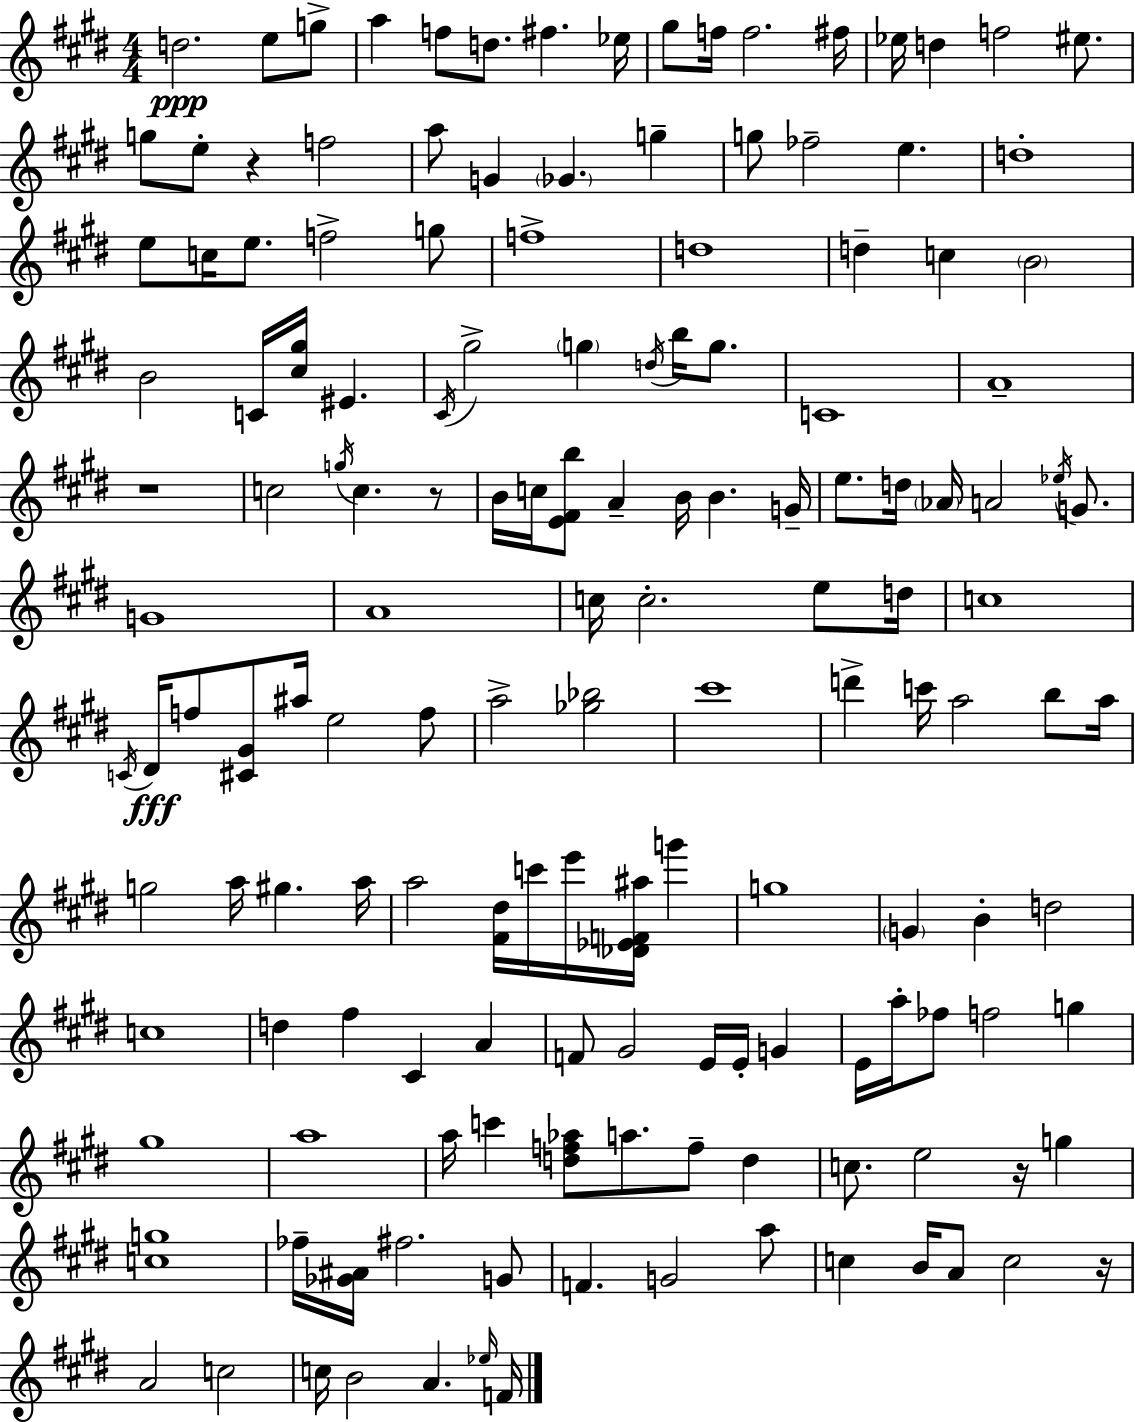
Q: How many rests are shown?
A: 5